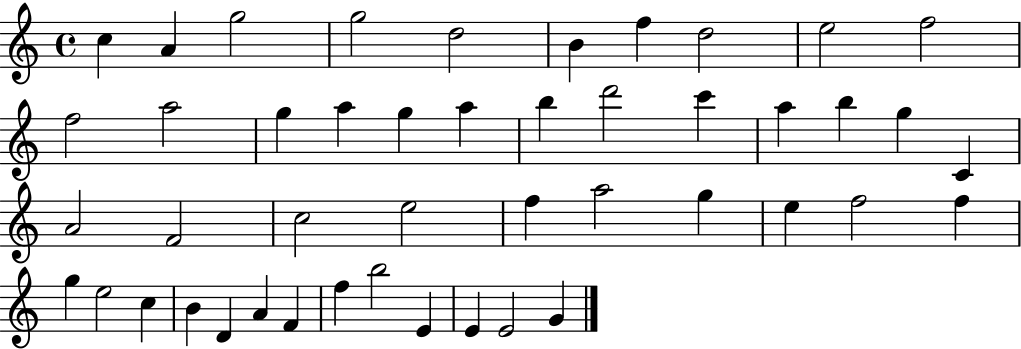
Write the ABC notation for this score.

X:1
T:
M:C
L:1/8
K:C
c2 A2 g4 | g4 d4 | B2 f2 d4 | e4 f4 |
f4 a4 | g2 a2 g2 a2 | b2 d'4 c'2 | a2 b2 g2 C2 |
A4 F4 | c4 e4 | f2 a4 g2 | e2 f4 f2 |
g2 e4 c2 | B2 D2 A2 F2 | f2 b4 E2 | E2 E4 G2 |]